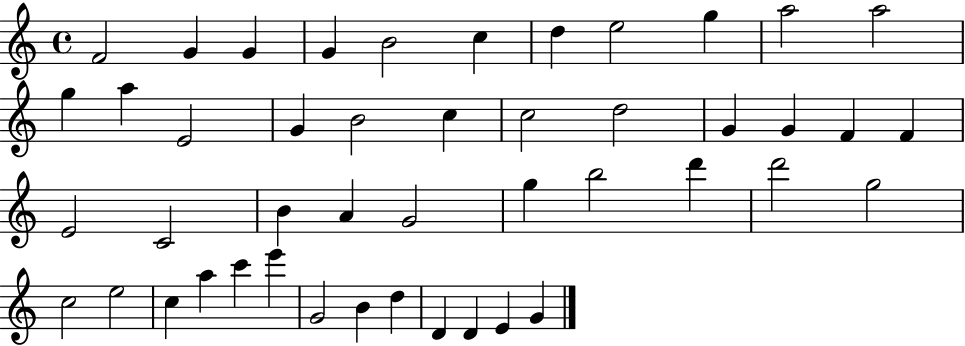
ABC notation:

X:1
T:
M:C
L:1/8
K:C
F4 G2 G2 | G2 B4 c2 | d2 e4 g2 | a4 a4 |
g2 a2 E4 | G2 B4 c2 | c4 d4 | G2 G2 F2 F2 |
E4 C4 | B2 A2 G4 | g2 b4 d'2 | d'4 g4 |
c4 e4 | c2 a2 c'2 e'2 | G4 B2 d2 | D2 D2 E2 G2 |]